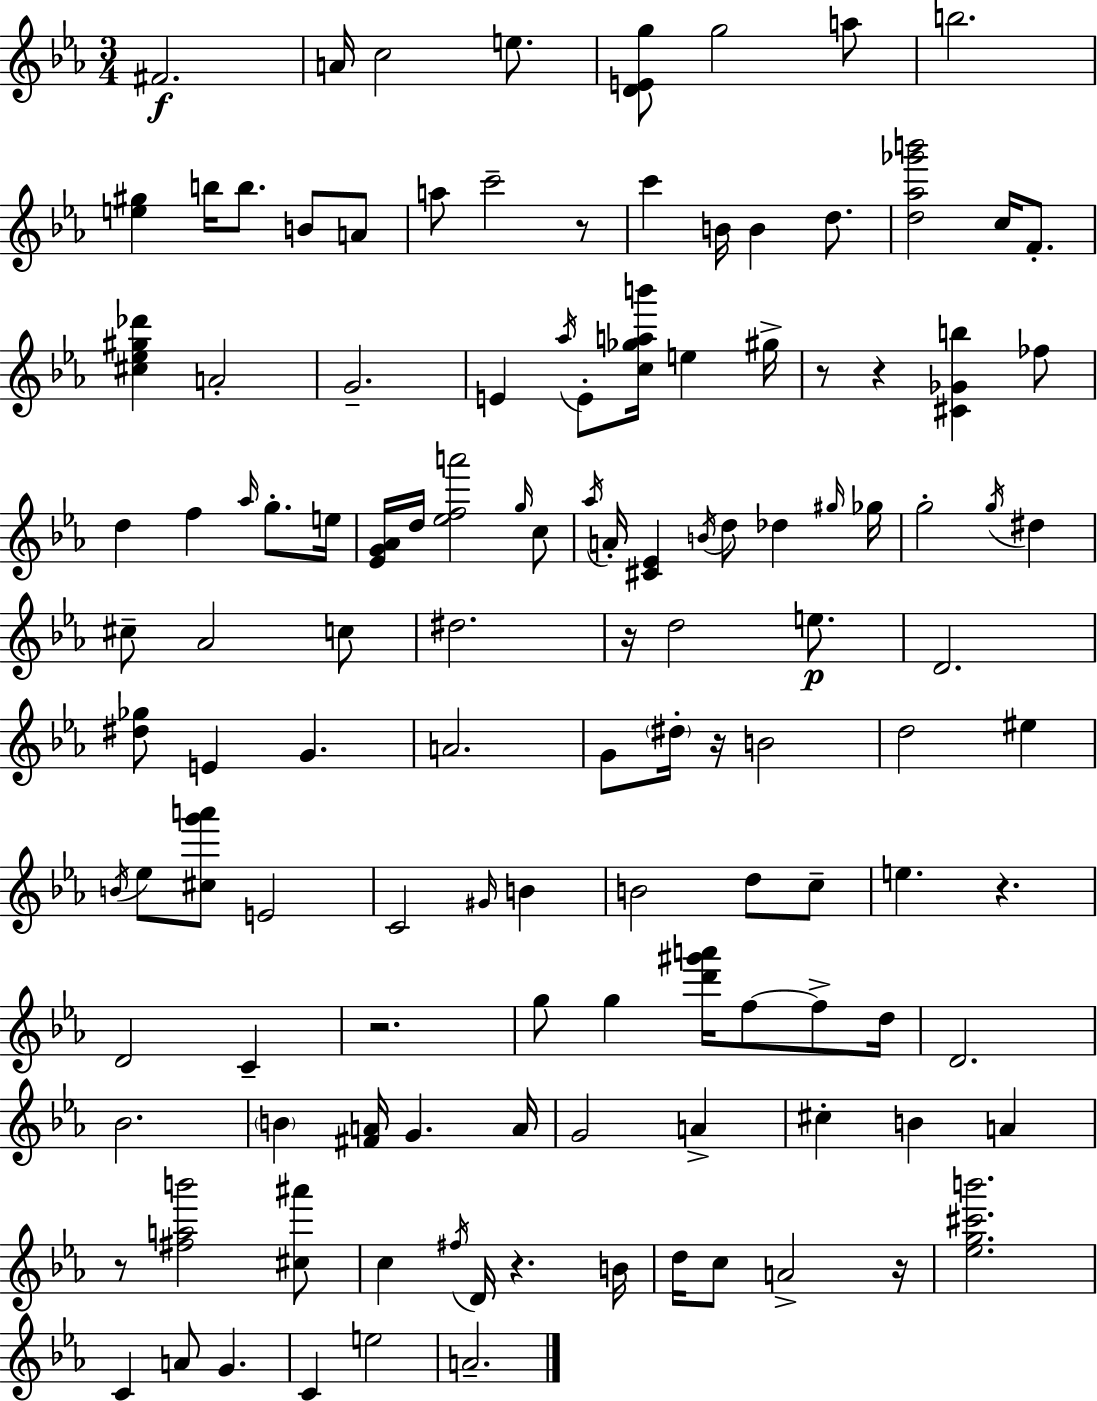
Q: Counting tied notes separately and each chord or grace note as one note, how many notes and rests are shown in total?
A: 126